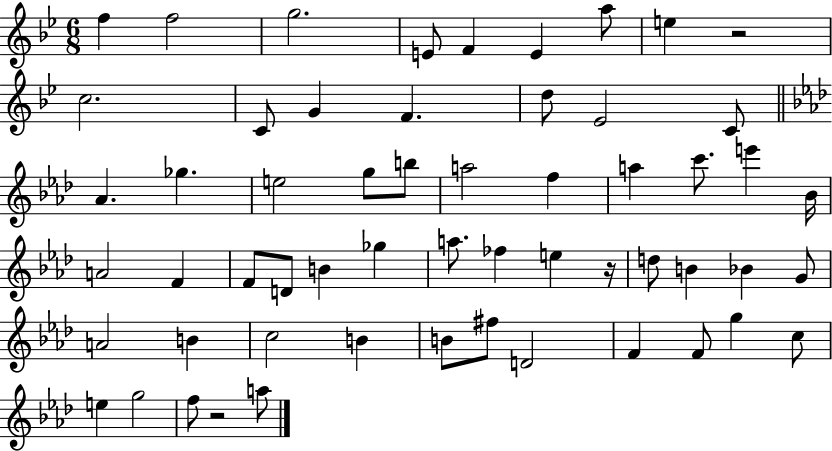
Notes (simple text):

F5/q F5/h G5/h. E4/e F4/q E4/q A5/e E5/q R/h C5/h. C4/e G4/q F4/q. D5/e Eb4/h C4/e Ab4/q. Gb5/q. E5/h G5/e B5/e A5/h F5/q A5/q C6/e. E6/q Bb4/s A4/h F4/q F4/e D4/e B4/q Gb5/q A5/e. Fb5/q E5/q R/s D5/e B4/q Bb4/q G4/e A4/h B4/q C5/h B4/q B4/e F#5/e D4/h F4/q F4/e G5/q C5/e E5/q G5/h F5/e R/h A5/e